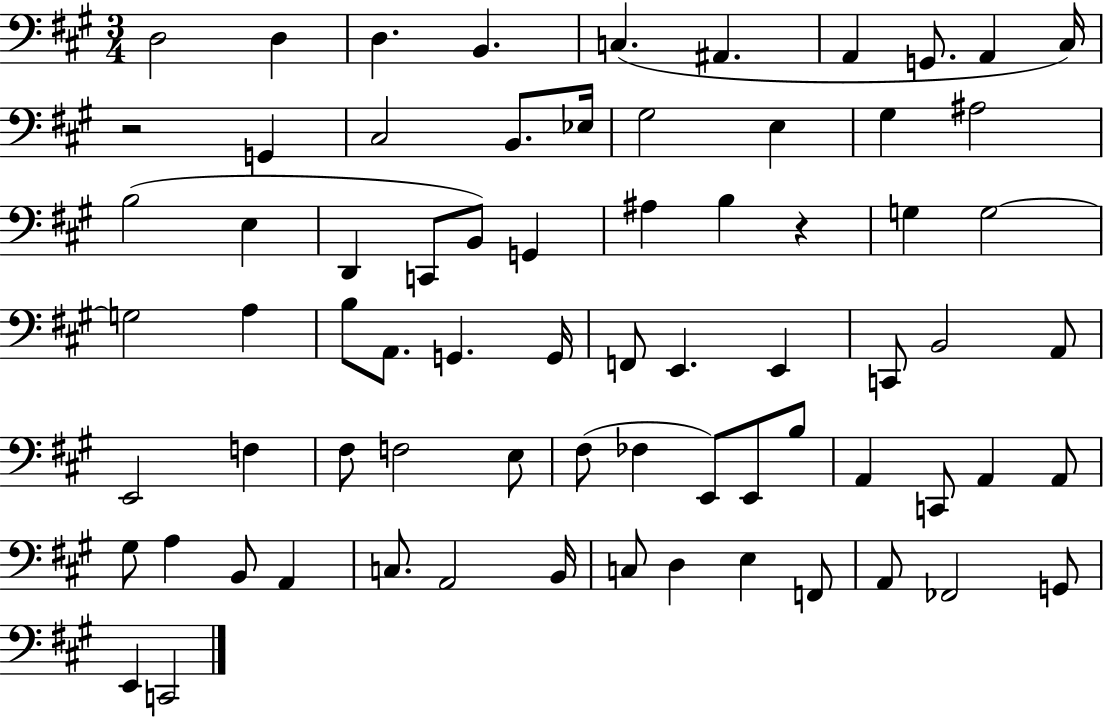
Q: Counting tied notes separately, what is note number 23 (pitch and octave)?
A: B2